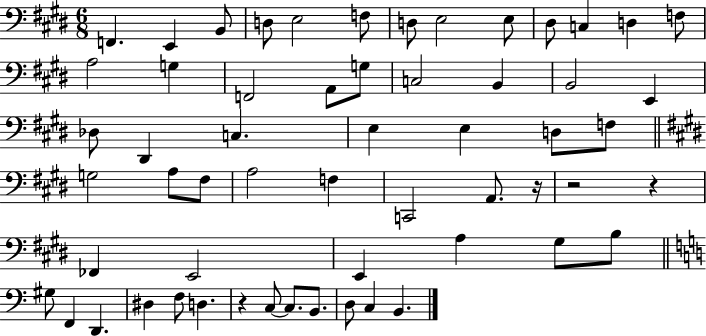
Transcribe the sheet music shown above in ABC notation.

X:1
T:
M:6/8
L:1/8
K:E clef=bass
=F,,3 E,,2 B,, | =D, E,4 =F, | =D, E,4 E, | D, =C,2 =D,2 =F, |
A,4 =G,2 | =F,,4 A,, =G, | =C,4 B,,2 | B,,4 E,,2 |
_D, ^D,,2 =C,3 | E,2 E,2 =D, =F, ||
K:E clef=bass
=G,4 A, F, | A,4 =F,2 | =C,,4 A,,3/2 z/2 | z4 z2 |
_F,,2 E,,4 | E,,2 A,2 G, B, ||
K:C clef=bass
^G, F,,2 D,,3 | ^D,2 F, =D,3 | z2 C,- C,3/2 B,,3/2 | D, C,2 B,,3 |]